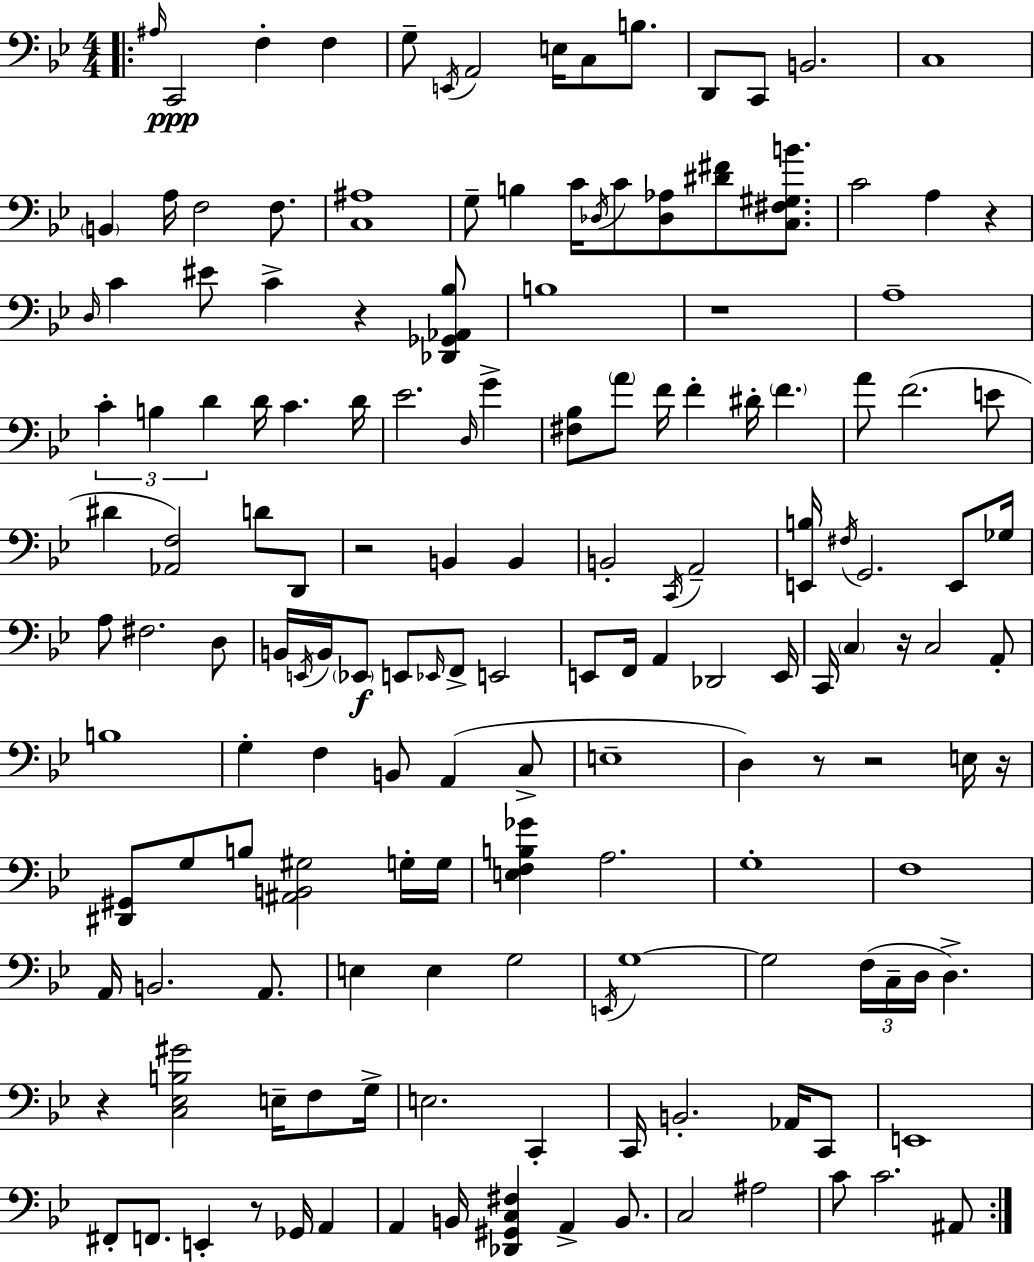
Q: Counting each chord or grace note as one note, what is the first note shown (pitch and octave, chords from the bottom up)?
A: A#3